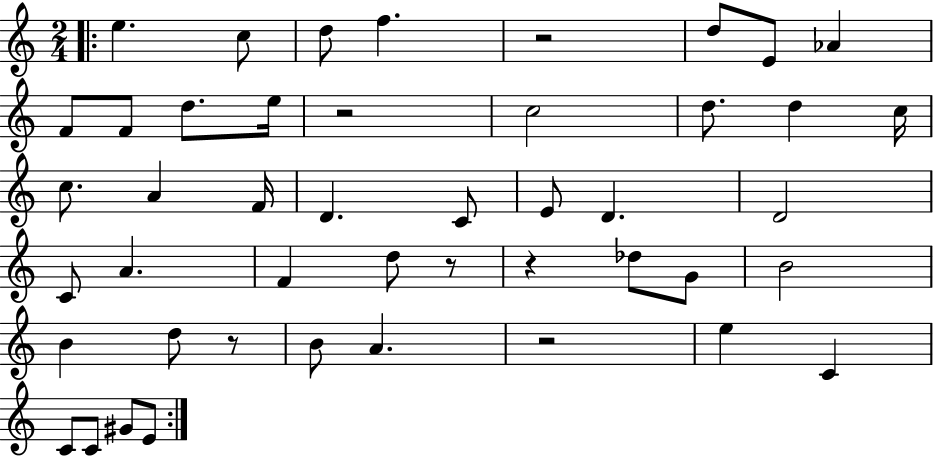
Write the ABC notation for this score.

X:1
T:
M:2/4
L:1/8
K:C
|: e3 c | d f3 | z4 | d E _A2 |
F F d3/2 e/2 | z4 | c4 | d3/2 d2 c/2 |
c3/2 A2 F/2 | D3 C | E D3 | D4 |
C A3 | F2 d z | z2 _d G | B4 |
B2 d z | B A3 | z4 | e2 C2 |
C C ^G E :|